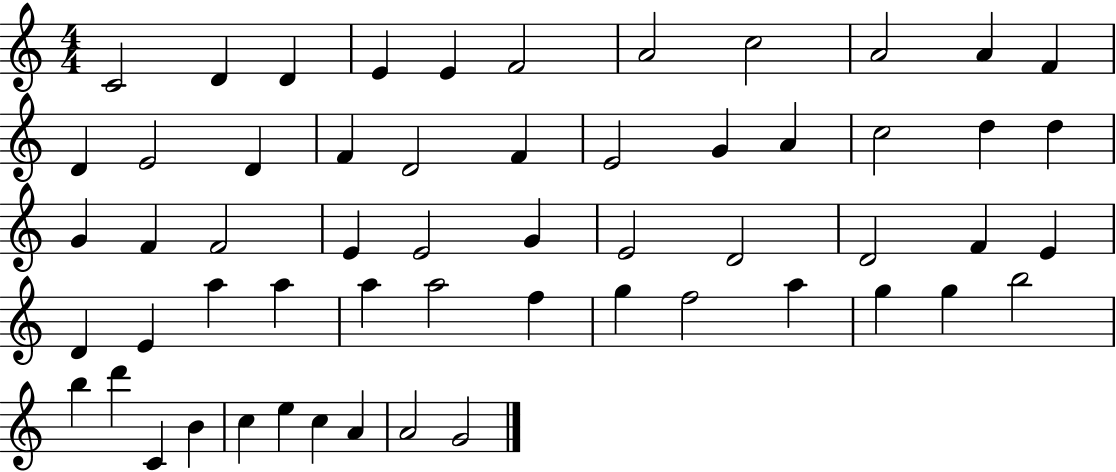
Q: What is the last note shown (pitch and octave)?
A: G4